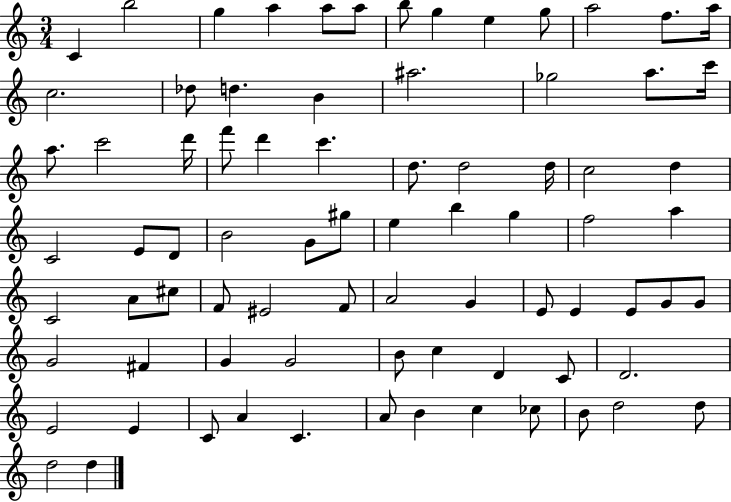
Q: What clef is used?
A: treble